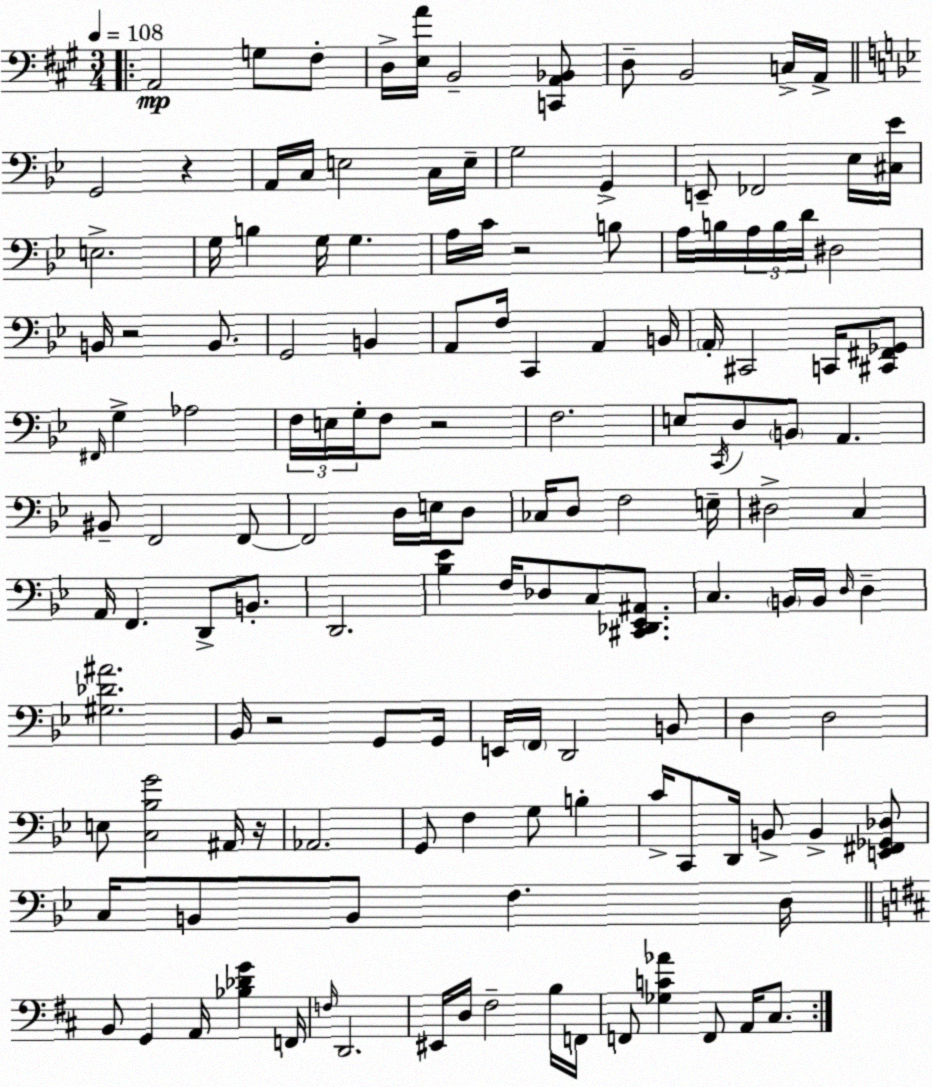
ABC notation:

X:1
T:
M:3/4
L:1/8
Q:1/4=108
K:A clef=bass
|: !mp!A,,4 =G, .F, | !accent!D,/2 [E,A]/2 !tenuto!B,,4 [=C,,A,,_B,,] | !tenuto!D, B,,4 !accent!=C,/2 !accent!A,,/2 ||
K:Bb clef=bass
G,,4 z2 | A,,/2 C,/2 =E,4 C,/2 !tenuto!=E,/2 | G,4 !accent!G,,2 | !tenuto!=E,, _F,,4 _E,/2 [^C,_E]/2 |
!accent!=E,6 | G,/2 =B,2 G,/2 G,3 | A,/2 C/2 z4 =B, | A,/2 =B,/2 (3A,/2 =B,/2 D/2 ^D,4 |
=B,,/2 z4 =B,,3/2 | G,,4 =B,,2 | A,, F,/2 C,,2 A,,2 =B,,/2 | .A,,/2 ^C,,4 =C,,/2 [^C,,^F,,_G,,] |
{^F,,/2} !accent!G,2 _A,4 | (3F,/2 =E,/2 .G,/2 F, z4 | F,6 | =E, {/C,,/2} D, =B,, A,,3 |
!tenuto!^B,, F,,4 F,,- | F,,4 D,/2 =E,/2 D, | _C,/2 D, F,4 !tenuto!=E,/2 | !accent!^D,4 C,2 |
A,,/2 F,,3 !accent!D,, .=B,,3/2 | D,,6 | [B,E]2 F,/2 _D, C, [^C,,_D,,E,,^A,,]3/2 | C,3 =B,,/2 =B,,/2 {D,/2} !tenuto!D,2 |
[^G,_D^A]6 | B,,/2 z4 G,, G,,/2 | =E,,/2 F,,/2 D,,4 =B,, | D,2 D,4 |
=E, [C,B,G]4 ^A,,/2 z/2 | _A,,6 | G,, F,2 G, .=B,2 | !accent!C/2 C,, D,,/2 !accent!=B,, !accent!=B,,2 [=E,,^F,,_G,,_D,] |
C,/2 =B,, =B,, F,3 D,/2 ||
K:D clef=bass
B,, G,,2 A,,/2 [_B,_DG]2 =F,,/2 | {=F,/2} D,,6 | ^E,,/2 D,/2 !tenuto!F,4 B,/2 =F,,/2 | =F,, [_G,=C_A]2 =F,, =A,,/2 ^C,3/2 :|